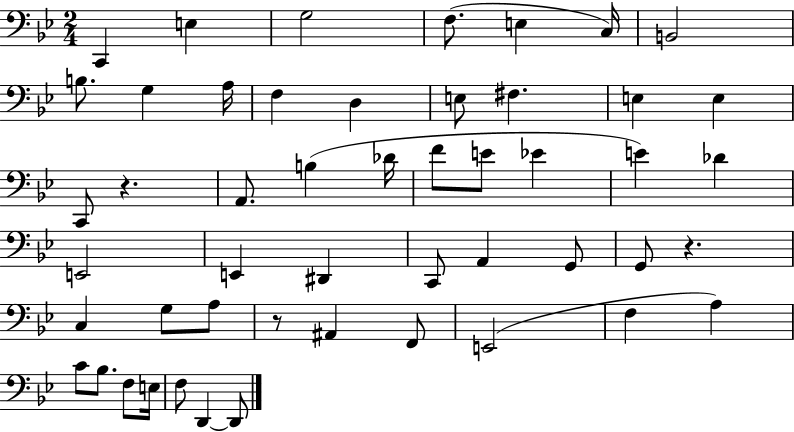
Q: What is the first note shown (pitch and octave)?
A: C2